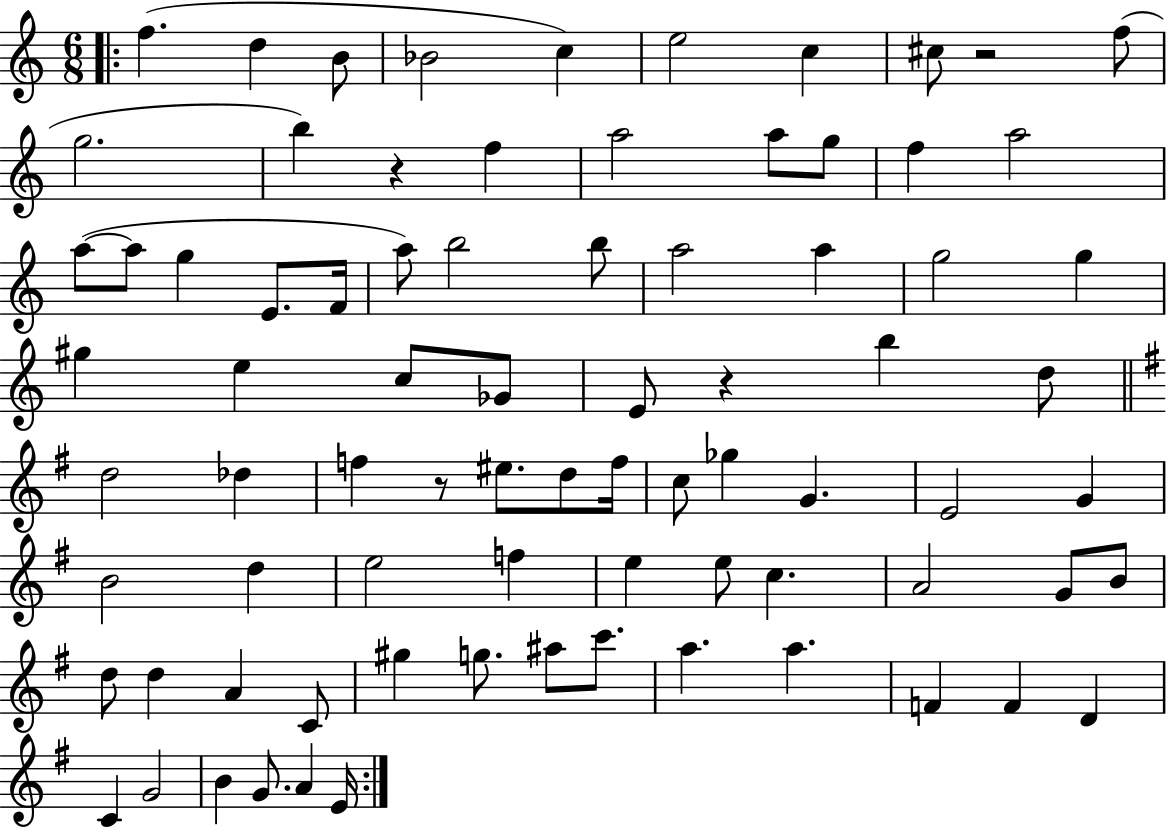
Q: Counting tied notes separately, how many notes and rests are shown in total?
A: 80